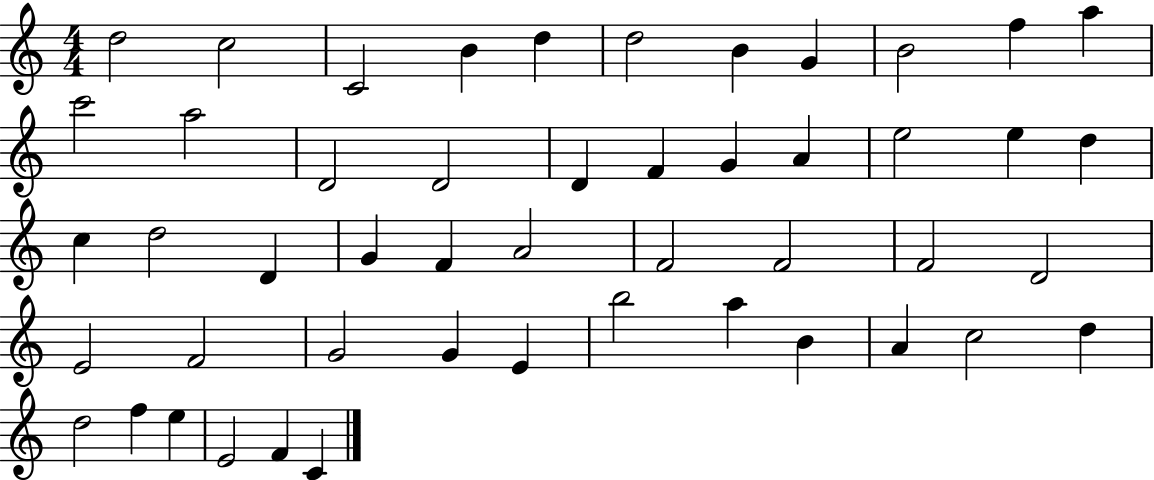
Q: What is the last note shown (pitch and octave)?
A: C4